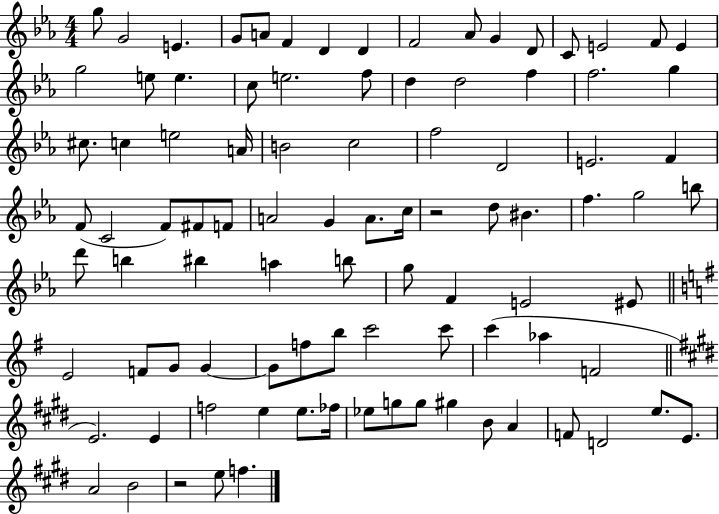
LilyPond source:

{
  \clef treble
  \numericTimeSignature
  \time 4/4
  \key ees \major
  g''8 g'2 e'4. | g'8 a'8 f'4 d'4 d'4 | f'2 aes'8 g'4 d'8 | c'8 e'2 f'8 e'4 | \break g''2 e''8 e''4. | c''8 e''2. f''8 | d''4 d''2 f''4 | f''2. g''4 | \break cis''8. c''4 e''2 a'16 | b'2 c''2 | f''2 d'2 | e'2. f'4 | \break f'8( c'2 f'8) fis'8 f'8 | a'2 g'4 a'8. c''16 | r2 d''8 bis'4. | f''4. g''2 b''8 | \break d'''8 b''4 bis''4 a''4 b''8 | g''8 f'4 e'2 eis'8 | \bar "||" \break \key e \minor e'2 f'8 g'8 g'4~ | g'8 f''8 b''8 c'''2 c'''8 | c'''4( aes''4 f'2 | \bar "||" \break \key e \major e'2.) e'4 | f''2 e''4 e''8. fes''16 | ees''8 g''8 g''8 gis''4 b'8 a'4 | f'8 d'2 e''8. e'8. | \break a'2 b'2 | r2 e''8 f''4. | \bar "|."
}